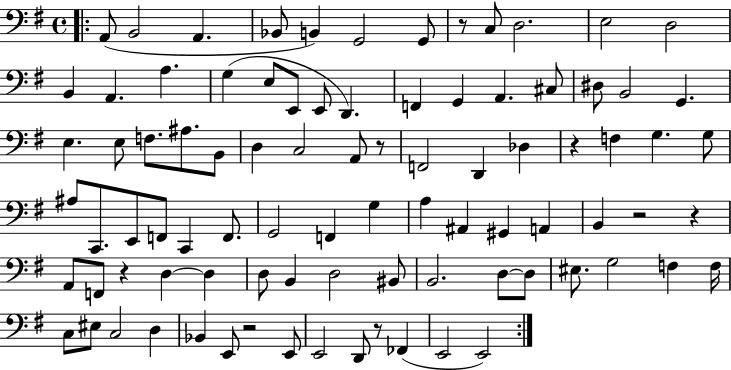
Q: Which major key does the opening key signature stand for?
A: G major